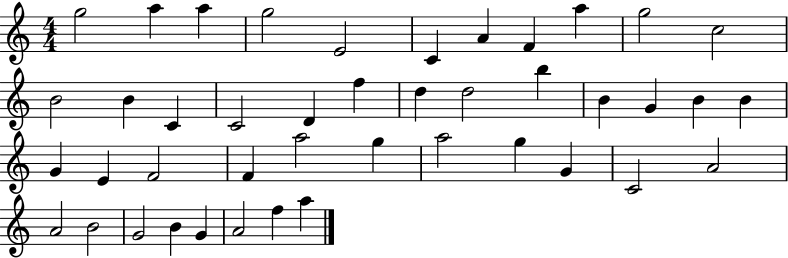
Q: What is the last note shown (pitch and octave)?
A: A5